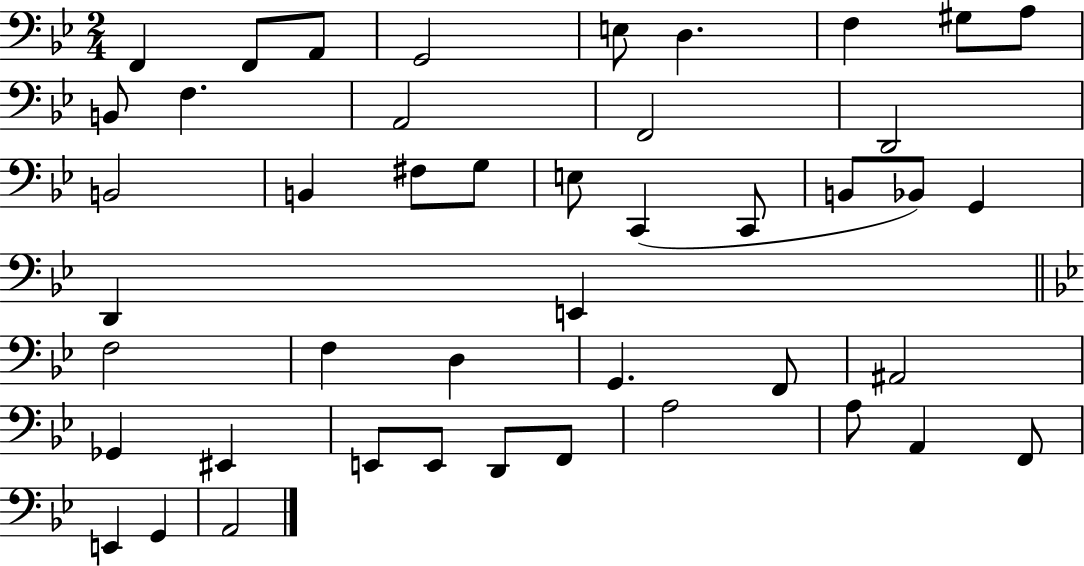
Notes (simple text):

F2/q F2/e A2/e G2/h E3/e D3/q. F3/q G#3/e A3/e B2/e F3/q. A2/h F2/h D2/h B2/h B2/q F#3/e G3/e E3/e C2/q C2/e B2/e Bb2/e G2/q D2/q E2/q F3/h F3/q D3/q G2/q. F2/e A#2/h Gb2/q E#2/q E2/e E2/e D2/e F2/e A3/h A3/e A2/q F2/e E2/q G2/q A2/h